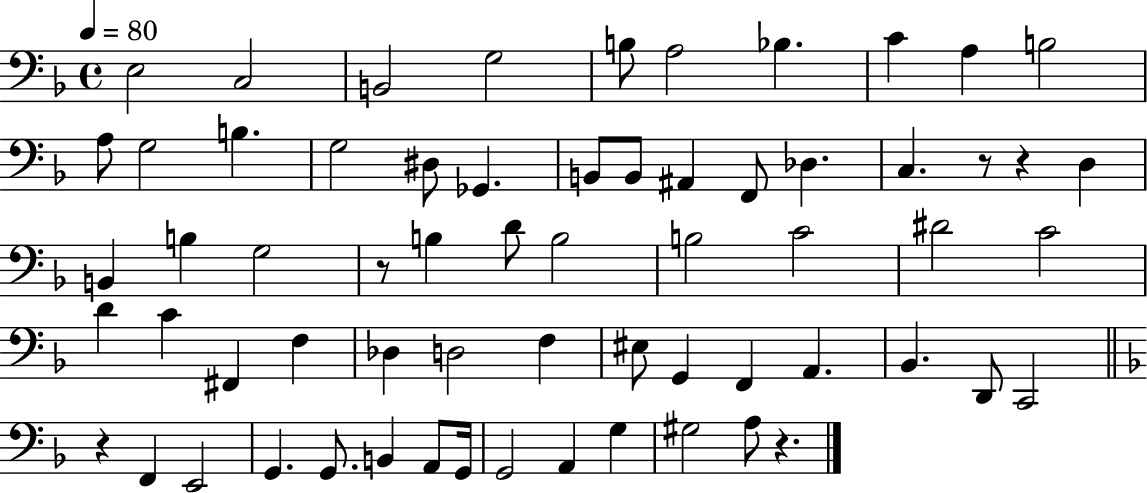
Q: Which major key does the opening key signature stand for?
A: F major